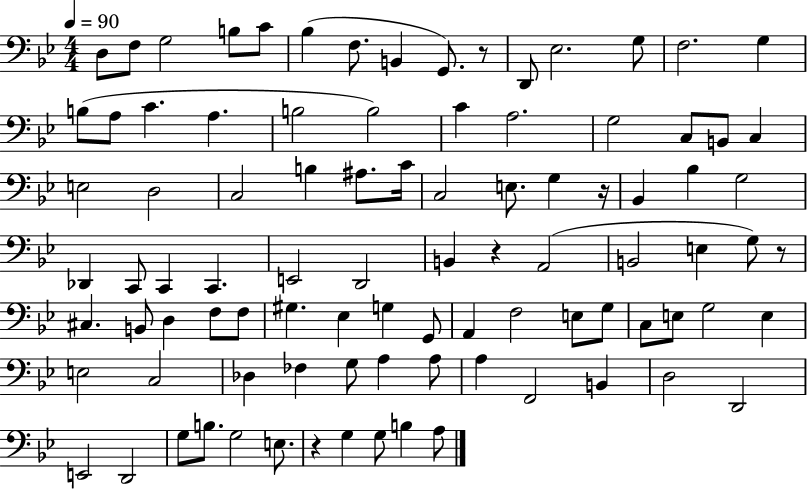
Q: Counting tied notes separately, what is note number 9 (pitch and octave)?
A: G2